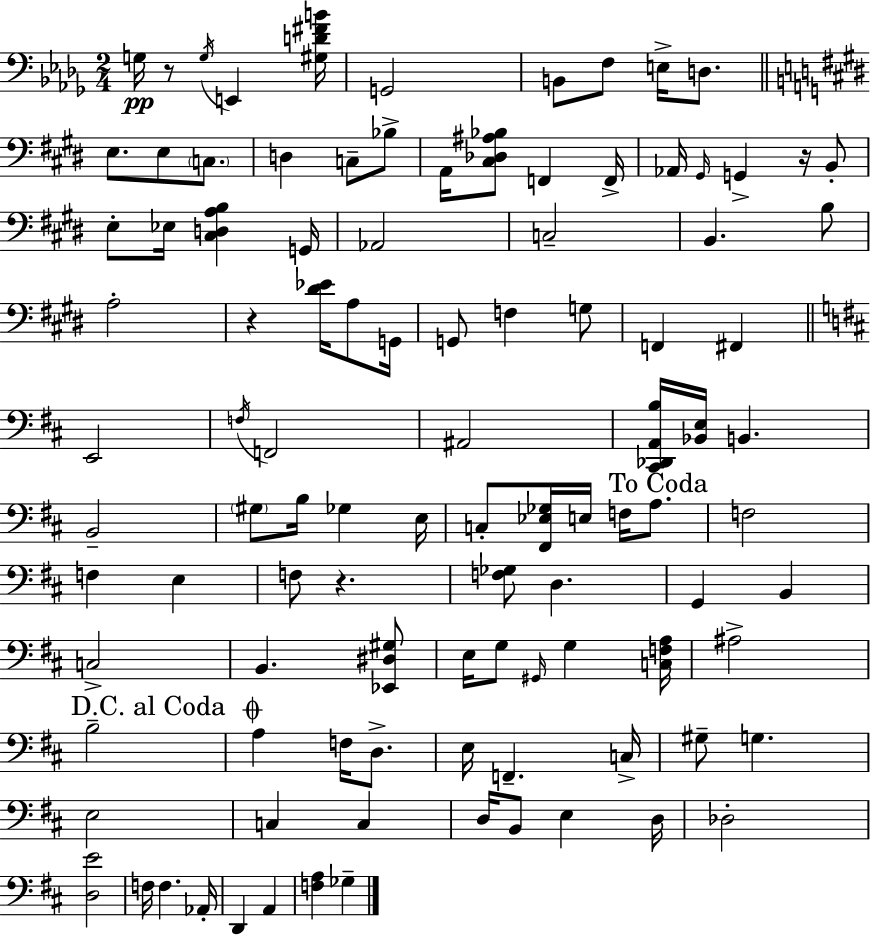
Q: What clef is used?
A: bass